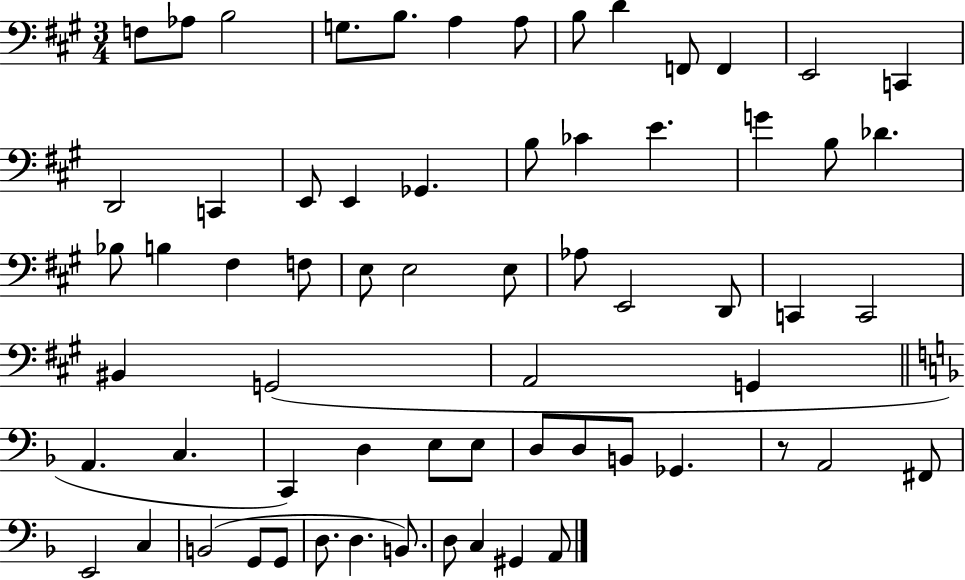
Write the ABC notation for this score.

X:1
T:
M:3/4
L:1/8
K:A clef=bass
=F, _A, B,4 | =G,3/2 B,3/2 A,2 A, | B, D2 =F,, =F,,2 | E,,4 =C,,2 |
D,,4 =C,,2 | E,, E,,2 _G,,3 | B, _C2 E3 | =G2 B, _D3 |
_B, =B,2 F,2 =F, | E, E,4 E, | _A, E,,4 D,, | =C,,2 =C,,4 |
^B,,2 (=G,,4 | A,,4 =G,,2 ||
K:F clef=bass
A,,3 C,3 | C,,2) D,2 E, E, | D, D, =B,, _G,,3 | z A,,4 ^F,, |
E,,4 C,2 | (=B,,4 G,, G,, | D,3/2 D,3 =B,,3/2) | D, C,2 ^G,,2 A,, |]